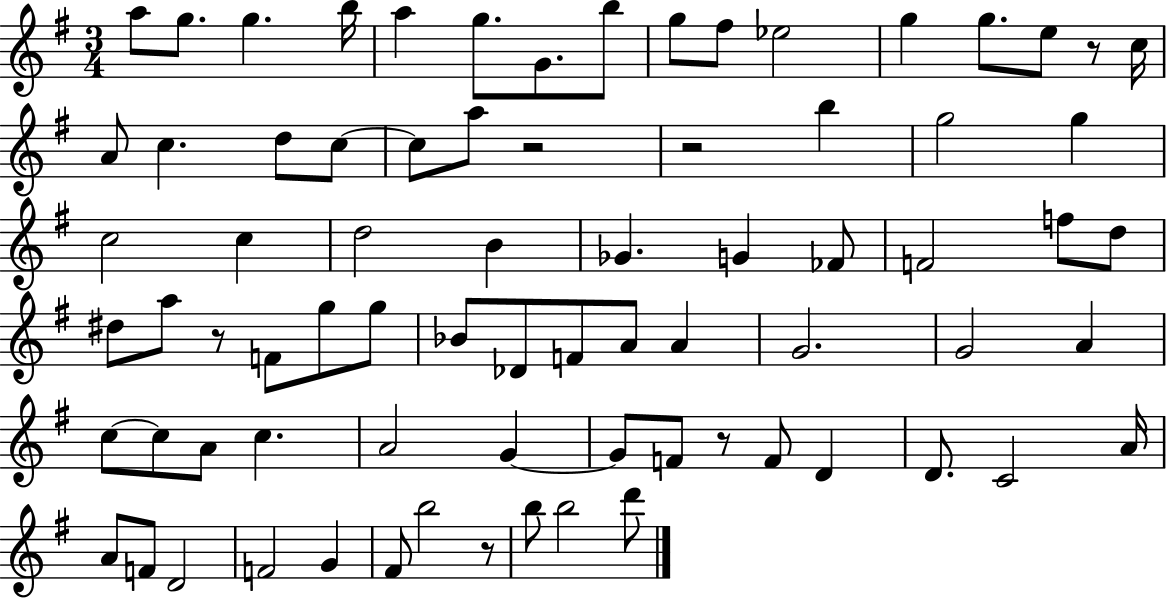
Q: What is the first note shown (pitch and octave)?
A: A5